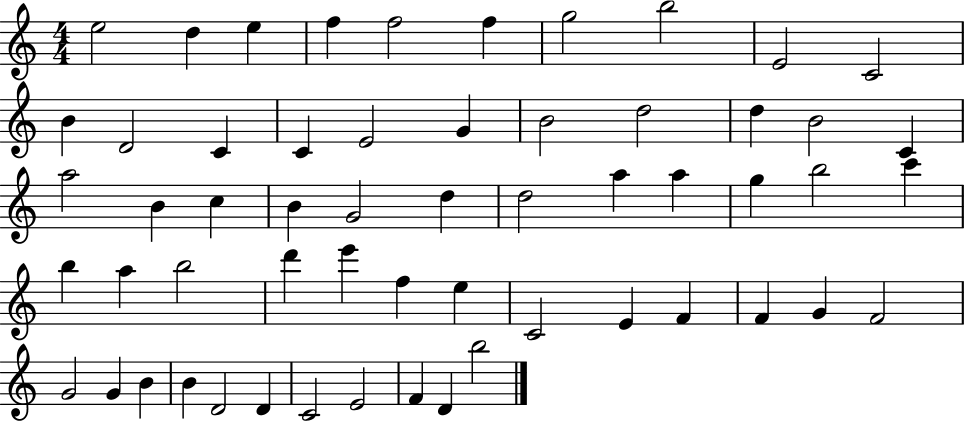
X:1
T:
M:4/4
L:1/8
K:C
e4 d2 e2 | f2 f4 f2 | g4 b4 | E4 C4 |
B2 D4 C2 | C2 E4 G2 | B4 d4 | d2 B4 C2 |
a4 B2 c2 | B2 G4 d2 | d4 a2 a2 | g2 b4 c'2 |
b2 a2 b4 | d'2 e'2 f2 e2 | C4 E2 F2 | F2 G2 F4 |
G4 G2 B2 | B2 D4 D2 | C4 E4 | F2 D2 b4 |]